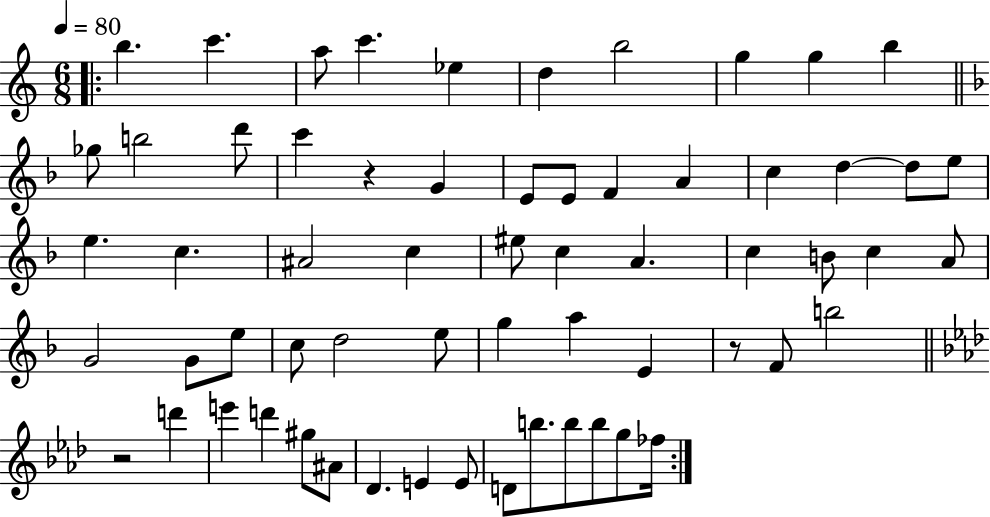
B5/q. C6/q. A5/e C6/q. Eb5/q D5/q B5/h G5/q G5/q B5/q Gb5/e B5/h D6/e C6/q R/q G4/q E4/e E4/e F4/q A4/q C5/q D5/q D5/e E5/e E5/q. C5/q. A#4/h C5/q E#5/e C5/q A4/q. C5/q B4/e C5/q A4/e G4/h G4/e E5/e C5/e D5/h E5/e G5/q A5/q E4/q R/e F4/e B5/h R/h D6/q E6/q D6/q G#5/e A#4/e Db4/q. E4/q E4/e D4/e B5/e. B5/e B5/e G5/e Fb5/s